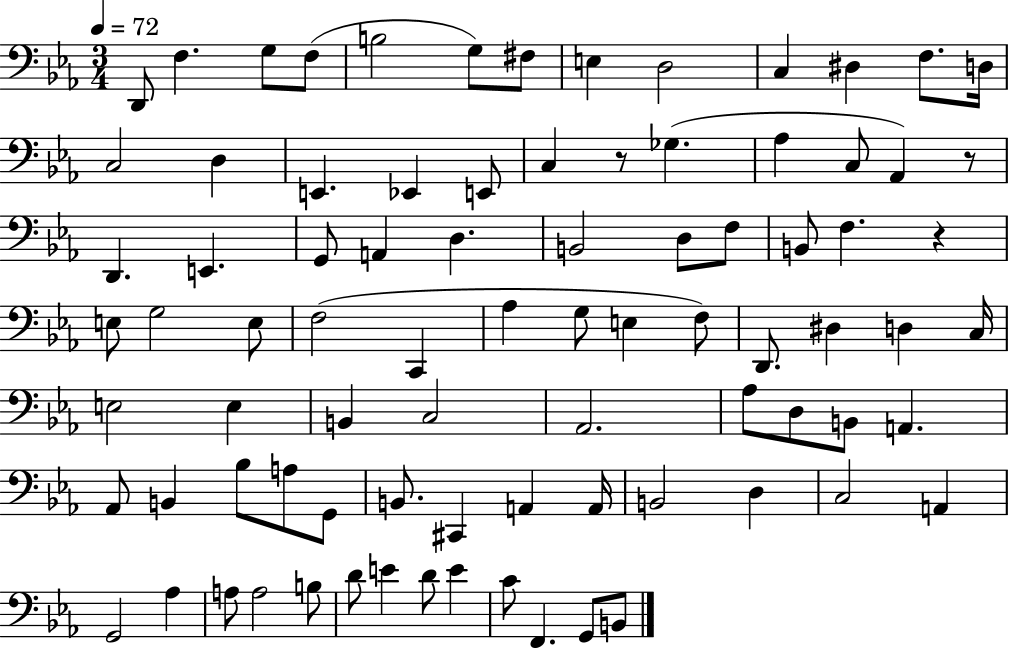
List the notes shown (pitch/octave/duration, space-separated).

D2/e F3/q. G3/e F3/e B3/h G3/e F#3/e E3/q D3/h C3/q D#3/q F3/e. D3/s C3/h D3/q E2/q. Eb2/q E2/e C3/q R/e Gb3/q. Ab3/q C3/e Ab2/q R/e D2/q. E2/q. G2/e A2/q D3/q. B2/h D3/e F3/e B2/e F3/q. R/q E3/e G3/h E3/e F3/h C2/q Ab3/q G3/e E3/q F3/e D2/e. D#3/q D3/q C3/s E3/h E3/q B2/q C3/h Ab2/h. Ab3/e D3/e B2/e A2/q. Ab2/e B2/q Bb3/e A3/e G2/e B2/e. C#2/q A2/q A2/s B2/h D3/q C3/h A2/q G2/h Ab3/q A3/e A3/h B3/e D4/e E4/q D4/e E4/q C4/e F2/q. G2/e B2/e